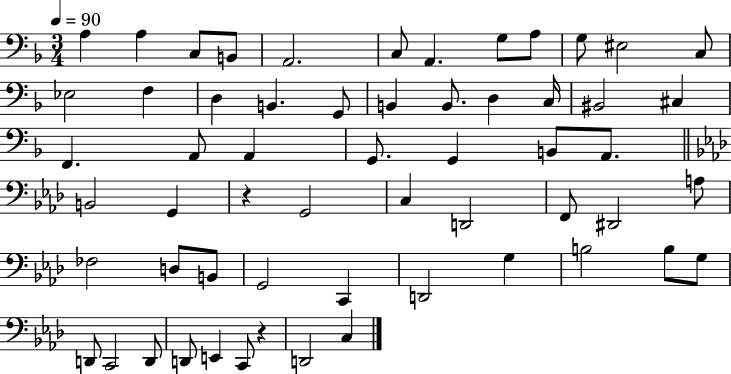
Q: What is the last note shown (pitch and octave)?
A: C3